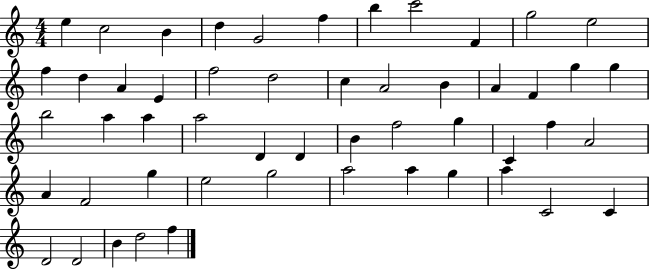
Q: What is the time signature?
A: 4/4